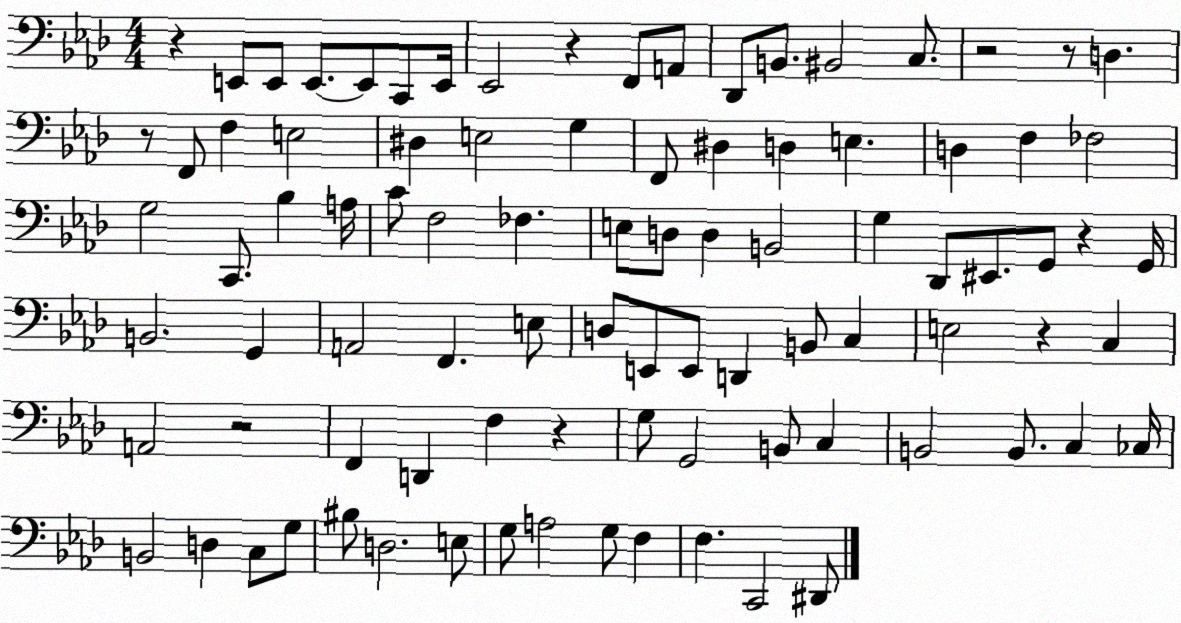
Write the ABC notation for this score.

X:1
T:
M:4/4
L:1/8
K:Ab clef=bass
z2 =E,, =E,, =E,,3/2- =E,, C,, =E,,/2 | E,,4 z2 F,, =A,, | D,, =B,,3/2 ^B,,4 C,3/2 | z4 z =D,3 |
z F,, F,2 =E,4 | ^D,2 =E,4 G,2 | F,, ^D,2 =D,2 =E,3 | =D,2 F,2 _F,4 |
G,4 C,,3/2 B,2 =A,/2 | C F,4 _F,3 | =E, =D, =D,2 =B,,4 | G,2 D,, ^E,,3/2 G,, z2 G,,/2 |
=B,,6 G,,2 | =A,,4 F,,3 =E, | =D, =E,, =E,, =D,,2 =B,, C,2 | =E,4 z2 C,2 |
=A,,4 z4 | F,,2 =D,,2 F,2 z2 | G, G,,4 =B,, C,2 | =B,,4 =B,,3/2 C,2 _C,/2 |
=B,,4 =D,2 C, G, | ^B, =D,6 =E, | G, =A,4 G, F,2 | F,3 C,,4 ^D,, |]